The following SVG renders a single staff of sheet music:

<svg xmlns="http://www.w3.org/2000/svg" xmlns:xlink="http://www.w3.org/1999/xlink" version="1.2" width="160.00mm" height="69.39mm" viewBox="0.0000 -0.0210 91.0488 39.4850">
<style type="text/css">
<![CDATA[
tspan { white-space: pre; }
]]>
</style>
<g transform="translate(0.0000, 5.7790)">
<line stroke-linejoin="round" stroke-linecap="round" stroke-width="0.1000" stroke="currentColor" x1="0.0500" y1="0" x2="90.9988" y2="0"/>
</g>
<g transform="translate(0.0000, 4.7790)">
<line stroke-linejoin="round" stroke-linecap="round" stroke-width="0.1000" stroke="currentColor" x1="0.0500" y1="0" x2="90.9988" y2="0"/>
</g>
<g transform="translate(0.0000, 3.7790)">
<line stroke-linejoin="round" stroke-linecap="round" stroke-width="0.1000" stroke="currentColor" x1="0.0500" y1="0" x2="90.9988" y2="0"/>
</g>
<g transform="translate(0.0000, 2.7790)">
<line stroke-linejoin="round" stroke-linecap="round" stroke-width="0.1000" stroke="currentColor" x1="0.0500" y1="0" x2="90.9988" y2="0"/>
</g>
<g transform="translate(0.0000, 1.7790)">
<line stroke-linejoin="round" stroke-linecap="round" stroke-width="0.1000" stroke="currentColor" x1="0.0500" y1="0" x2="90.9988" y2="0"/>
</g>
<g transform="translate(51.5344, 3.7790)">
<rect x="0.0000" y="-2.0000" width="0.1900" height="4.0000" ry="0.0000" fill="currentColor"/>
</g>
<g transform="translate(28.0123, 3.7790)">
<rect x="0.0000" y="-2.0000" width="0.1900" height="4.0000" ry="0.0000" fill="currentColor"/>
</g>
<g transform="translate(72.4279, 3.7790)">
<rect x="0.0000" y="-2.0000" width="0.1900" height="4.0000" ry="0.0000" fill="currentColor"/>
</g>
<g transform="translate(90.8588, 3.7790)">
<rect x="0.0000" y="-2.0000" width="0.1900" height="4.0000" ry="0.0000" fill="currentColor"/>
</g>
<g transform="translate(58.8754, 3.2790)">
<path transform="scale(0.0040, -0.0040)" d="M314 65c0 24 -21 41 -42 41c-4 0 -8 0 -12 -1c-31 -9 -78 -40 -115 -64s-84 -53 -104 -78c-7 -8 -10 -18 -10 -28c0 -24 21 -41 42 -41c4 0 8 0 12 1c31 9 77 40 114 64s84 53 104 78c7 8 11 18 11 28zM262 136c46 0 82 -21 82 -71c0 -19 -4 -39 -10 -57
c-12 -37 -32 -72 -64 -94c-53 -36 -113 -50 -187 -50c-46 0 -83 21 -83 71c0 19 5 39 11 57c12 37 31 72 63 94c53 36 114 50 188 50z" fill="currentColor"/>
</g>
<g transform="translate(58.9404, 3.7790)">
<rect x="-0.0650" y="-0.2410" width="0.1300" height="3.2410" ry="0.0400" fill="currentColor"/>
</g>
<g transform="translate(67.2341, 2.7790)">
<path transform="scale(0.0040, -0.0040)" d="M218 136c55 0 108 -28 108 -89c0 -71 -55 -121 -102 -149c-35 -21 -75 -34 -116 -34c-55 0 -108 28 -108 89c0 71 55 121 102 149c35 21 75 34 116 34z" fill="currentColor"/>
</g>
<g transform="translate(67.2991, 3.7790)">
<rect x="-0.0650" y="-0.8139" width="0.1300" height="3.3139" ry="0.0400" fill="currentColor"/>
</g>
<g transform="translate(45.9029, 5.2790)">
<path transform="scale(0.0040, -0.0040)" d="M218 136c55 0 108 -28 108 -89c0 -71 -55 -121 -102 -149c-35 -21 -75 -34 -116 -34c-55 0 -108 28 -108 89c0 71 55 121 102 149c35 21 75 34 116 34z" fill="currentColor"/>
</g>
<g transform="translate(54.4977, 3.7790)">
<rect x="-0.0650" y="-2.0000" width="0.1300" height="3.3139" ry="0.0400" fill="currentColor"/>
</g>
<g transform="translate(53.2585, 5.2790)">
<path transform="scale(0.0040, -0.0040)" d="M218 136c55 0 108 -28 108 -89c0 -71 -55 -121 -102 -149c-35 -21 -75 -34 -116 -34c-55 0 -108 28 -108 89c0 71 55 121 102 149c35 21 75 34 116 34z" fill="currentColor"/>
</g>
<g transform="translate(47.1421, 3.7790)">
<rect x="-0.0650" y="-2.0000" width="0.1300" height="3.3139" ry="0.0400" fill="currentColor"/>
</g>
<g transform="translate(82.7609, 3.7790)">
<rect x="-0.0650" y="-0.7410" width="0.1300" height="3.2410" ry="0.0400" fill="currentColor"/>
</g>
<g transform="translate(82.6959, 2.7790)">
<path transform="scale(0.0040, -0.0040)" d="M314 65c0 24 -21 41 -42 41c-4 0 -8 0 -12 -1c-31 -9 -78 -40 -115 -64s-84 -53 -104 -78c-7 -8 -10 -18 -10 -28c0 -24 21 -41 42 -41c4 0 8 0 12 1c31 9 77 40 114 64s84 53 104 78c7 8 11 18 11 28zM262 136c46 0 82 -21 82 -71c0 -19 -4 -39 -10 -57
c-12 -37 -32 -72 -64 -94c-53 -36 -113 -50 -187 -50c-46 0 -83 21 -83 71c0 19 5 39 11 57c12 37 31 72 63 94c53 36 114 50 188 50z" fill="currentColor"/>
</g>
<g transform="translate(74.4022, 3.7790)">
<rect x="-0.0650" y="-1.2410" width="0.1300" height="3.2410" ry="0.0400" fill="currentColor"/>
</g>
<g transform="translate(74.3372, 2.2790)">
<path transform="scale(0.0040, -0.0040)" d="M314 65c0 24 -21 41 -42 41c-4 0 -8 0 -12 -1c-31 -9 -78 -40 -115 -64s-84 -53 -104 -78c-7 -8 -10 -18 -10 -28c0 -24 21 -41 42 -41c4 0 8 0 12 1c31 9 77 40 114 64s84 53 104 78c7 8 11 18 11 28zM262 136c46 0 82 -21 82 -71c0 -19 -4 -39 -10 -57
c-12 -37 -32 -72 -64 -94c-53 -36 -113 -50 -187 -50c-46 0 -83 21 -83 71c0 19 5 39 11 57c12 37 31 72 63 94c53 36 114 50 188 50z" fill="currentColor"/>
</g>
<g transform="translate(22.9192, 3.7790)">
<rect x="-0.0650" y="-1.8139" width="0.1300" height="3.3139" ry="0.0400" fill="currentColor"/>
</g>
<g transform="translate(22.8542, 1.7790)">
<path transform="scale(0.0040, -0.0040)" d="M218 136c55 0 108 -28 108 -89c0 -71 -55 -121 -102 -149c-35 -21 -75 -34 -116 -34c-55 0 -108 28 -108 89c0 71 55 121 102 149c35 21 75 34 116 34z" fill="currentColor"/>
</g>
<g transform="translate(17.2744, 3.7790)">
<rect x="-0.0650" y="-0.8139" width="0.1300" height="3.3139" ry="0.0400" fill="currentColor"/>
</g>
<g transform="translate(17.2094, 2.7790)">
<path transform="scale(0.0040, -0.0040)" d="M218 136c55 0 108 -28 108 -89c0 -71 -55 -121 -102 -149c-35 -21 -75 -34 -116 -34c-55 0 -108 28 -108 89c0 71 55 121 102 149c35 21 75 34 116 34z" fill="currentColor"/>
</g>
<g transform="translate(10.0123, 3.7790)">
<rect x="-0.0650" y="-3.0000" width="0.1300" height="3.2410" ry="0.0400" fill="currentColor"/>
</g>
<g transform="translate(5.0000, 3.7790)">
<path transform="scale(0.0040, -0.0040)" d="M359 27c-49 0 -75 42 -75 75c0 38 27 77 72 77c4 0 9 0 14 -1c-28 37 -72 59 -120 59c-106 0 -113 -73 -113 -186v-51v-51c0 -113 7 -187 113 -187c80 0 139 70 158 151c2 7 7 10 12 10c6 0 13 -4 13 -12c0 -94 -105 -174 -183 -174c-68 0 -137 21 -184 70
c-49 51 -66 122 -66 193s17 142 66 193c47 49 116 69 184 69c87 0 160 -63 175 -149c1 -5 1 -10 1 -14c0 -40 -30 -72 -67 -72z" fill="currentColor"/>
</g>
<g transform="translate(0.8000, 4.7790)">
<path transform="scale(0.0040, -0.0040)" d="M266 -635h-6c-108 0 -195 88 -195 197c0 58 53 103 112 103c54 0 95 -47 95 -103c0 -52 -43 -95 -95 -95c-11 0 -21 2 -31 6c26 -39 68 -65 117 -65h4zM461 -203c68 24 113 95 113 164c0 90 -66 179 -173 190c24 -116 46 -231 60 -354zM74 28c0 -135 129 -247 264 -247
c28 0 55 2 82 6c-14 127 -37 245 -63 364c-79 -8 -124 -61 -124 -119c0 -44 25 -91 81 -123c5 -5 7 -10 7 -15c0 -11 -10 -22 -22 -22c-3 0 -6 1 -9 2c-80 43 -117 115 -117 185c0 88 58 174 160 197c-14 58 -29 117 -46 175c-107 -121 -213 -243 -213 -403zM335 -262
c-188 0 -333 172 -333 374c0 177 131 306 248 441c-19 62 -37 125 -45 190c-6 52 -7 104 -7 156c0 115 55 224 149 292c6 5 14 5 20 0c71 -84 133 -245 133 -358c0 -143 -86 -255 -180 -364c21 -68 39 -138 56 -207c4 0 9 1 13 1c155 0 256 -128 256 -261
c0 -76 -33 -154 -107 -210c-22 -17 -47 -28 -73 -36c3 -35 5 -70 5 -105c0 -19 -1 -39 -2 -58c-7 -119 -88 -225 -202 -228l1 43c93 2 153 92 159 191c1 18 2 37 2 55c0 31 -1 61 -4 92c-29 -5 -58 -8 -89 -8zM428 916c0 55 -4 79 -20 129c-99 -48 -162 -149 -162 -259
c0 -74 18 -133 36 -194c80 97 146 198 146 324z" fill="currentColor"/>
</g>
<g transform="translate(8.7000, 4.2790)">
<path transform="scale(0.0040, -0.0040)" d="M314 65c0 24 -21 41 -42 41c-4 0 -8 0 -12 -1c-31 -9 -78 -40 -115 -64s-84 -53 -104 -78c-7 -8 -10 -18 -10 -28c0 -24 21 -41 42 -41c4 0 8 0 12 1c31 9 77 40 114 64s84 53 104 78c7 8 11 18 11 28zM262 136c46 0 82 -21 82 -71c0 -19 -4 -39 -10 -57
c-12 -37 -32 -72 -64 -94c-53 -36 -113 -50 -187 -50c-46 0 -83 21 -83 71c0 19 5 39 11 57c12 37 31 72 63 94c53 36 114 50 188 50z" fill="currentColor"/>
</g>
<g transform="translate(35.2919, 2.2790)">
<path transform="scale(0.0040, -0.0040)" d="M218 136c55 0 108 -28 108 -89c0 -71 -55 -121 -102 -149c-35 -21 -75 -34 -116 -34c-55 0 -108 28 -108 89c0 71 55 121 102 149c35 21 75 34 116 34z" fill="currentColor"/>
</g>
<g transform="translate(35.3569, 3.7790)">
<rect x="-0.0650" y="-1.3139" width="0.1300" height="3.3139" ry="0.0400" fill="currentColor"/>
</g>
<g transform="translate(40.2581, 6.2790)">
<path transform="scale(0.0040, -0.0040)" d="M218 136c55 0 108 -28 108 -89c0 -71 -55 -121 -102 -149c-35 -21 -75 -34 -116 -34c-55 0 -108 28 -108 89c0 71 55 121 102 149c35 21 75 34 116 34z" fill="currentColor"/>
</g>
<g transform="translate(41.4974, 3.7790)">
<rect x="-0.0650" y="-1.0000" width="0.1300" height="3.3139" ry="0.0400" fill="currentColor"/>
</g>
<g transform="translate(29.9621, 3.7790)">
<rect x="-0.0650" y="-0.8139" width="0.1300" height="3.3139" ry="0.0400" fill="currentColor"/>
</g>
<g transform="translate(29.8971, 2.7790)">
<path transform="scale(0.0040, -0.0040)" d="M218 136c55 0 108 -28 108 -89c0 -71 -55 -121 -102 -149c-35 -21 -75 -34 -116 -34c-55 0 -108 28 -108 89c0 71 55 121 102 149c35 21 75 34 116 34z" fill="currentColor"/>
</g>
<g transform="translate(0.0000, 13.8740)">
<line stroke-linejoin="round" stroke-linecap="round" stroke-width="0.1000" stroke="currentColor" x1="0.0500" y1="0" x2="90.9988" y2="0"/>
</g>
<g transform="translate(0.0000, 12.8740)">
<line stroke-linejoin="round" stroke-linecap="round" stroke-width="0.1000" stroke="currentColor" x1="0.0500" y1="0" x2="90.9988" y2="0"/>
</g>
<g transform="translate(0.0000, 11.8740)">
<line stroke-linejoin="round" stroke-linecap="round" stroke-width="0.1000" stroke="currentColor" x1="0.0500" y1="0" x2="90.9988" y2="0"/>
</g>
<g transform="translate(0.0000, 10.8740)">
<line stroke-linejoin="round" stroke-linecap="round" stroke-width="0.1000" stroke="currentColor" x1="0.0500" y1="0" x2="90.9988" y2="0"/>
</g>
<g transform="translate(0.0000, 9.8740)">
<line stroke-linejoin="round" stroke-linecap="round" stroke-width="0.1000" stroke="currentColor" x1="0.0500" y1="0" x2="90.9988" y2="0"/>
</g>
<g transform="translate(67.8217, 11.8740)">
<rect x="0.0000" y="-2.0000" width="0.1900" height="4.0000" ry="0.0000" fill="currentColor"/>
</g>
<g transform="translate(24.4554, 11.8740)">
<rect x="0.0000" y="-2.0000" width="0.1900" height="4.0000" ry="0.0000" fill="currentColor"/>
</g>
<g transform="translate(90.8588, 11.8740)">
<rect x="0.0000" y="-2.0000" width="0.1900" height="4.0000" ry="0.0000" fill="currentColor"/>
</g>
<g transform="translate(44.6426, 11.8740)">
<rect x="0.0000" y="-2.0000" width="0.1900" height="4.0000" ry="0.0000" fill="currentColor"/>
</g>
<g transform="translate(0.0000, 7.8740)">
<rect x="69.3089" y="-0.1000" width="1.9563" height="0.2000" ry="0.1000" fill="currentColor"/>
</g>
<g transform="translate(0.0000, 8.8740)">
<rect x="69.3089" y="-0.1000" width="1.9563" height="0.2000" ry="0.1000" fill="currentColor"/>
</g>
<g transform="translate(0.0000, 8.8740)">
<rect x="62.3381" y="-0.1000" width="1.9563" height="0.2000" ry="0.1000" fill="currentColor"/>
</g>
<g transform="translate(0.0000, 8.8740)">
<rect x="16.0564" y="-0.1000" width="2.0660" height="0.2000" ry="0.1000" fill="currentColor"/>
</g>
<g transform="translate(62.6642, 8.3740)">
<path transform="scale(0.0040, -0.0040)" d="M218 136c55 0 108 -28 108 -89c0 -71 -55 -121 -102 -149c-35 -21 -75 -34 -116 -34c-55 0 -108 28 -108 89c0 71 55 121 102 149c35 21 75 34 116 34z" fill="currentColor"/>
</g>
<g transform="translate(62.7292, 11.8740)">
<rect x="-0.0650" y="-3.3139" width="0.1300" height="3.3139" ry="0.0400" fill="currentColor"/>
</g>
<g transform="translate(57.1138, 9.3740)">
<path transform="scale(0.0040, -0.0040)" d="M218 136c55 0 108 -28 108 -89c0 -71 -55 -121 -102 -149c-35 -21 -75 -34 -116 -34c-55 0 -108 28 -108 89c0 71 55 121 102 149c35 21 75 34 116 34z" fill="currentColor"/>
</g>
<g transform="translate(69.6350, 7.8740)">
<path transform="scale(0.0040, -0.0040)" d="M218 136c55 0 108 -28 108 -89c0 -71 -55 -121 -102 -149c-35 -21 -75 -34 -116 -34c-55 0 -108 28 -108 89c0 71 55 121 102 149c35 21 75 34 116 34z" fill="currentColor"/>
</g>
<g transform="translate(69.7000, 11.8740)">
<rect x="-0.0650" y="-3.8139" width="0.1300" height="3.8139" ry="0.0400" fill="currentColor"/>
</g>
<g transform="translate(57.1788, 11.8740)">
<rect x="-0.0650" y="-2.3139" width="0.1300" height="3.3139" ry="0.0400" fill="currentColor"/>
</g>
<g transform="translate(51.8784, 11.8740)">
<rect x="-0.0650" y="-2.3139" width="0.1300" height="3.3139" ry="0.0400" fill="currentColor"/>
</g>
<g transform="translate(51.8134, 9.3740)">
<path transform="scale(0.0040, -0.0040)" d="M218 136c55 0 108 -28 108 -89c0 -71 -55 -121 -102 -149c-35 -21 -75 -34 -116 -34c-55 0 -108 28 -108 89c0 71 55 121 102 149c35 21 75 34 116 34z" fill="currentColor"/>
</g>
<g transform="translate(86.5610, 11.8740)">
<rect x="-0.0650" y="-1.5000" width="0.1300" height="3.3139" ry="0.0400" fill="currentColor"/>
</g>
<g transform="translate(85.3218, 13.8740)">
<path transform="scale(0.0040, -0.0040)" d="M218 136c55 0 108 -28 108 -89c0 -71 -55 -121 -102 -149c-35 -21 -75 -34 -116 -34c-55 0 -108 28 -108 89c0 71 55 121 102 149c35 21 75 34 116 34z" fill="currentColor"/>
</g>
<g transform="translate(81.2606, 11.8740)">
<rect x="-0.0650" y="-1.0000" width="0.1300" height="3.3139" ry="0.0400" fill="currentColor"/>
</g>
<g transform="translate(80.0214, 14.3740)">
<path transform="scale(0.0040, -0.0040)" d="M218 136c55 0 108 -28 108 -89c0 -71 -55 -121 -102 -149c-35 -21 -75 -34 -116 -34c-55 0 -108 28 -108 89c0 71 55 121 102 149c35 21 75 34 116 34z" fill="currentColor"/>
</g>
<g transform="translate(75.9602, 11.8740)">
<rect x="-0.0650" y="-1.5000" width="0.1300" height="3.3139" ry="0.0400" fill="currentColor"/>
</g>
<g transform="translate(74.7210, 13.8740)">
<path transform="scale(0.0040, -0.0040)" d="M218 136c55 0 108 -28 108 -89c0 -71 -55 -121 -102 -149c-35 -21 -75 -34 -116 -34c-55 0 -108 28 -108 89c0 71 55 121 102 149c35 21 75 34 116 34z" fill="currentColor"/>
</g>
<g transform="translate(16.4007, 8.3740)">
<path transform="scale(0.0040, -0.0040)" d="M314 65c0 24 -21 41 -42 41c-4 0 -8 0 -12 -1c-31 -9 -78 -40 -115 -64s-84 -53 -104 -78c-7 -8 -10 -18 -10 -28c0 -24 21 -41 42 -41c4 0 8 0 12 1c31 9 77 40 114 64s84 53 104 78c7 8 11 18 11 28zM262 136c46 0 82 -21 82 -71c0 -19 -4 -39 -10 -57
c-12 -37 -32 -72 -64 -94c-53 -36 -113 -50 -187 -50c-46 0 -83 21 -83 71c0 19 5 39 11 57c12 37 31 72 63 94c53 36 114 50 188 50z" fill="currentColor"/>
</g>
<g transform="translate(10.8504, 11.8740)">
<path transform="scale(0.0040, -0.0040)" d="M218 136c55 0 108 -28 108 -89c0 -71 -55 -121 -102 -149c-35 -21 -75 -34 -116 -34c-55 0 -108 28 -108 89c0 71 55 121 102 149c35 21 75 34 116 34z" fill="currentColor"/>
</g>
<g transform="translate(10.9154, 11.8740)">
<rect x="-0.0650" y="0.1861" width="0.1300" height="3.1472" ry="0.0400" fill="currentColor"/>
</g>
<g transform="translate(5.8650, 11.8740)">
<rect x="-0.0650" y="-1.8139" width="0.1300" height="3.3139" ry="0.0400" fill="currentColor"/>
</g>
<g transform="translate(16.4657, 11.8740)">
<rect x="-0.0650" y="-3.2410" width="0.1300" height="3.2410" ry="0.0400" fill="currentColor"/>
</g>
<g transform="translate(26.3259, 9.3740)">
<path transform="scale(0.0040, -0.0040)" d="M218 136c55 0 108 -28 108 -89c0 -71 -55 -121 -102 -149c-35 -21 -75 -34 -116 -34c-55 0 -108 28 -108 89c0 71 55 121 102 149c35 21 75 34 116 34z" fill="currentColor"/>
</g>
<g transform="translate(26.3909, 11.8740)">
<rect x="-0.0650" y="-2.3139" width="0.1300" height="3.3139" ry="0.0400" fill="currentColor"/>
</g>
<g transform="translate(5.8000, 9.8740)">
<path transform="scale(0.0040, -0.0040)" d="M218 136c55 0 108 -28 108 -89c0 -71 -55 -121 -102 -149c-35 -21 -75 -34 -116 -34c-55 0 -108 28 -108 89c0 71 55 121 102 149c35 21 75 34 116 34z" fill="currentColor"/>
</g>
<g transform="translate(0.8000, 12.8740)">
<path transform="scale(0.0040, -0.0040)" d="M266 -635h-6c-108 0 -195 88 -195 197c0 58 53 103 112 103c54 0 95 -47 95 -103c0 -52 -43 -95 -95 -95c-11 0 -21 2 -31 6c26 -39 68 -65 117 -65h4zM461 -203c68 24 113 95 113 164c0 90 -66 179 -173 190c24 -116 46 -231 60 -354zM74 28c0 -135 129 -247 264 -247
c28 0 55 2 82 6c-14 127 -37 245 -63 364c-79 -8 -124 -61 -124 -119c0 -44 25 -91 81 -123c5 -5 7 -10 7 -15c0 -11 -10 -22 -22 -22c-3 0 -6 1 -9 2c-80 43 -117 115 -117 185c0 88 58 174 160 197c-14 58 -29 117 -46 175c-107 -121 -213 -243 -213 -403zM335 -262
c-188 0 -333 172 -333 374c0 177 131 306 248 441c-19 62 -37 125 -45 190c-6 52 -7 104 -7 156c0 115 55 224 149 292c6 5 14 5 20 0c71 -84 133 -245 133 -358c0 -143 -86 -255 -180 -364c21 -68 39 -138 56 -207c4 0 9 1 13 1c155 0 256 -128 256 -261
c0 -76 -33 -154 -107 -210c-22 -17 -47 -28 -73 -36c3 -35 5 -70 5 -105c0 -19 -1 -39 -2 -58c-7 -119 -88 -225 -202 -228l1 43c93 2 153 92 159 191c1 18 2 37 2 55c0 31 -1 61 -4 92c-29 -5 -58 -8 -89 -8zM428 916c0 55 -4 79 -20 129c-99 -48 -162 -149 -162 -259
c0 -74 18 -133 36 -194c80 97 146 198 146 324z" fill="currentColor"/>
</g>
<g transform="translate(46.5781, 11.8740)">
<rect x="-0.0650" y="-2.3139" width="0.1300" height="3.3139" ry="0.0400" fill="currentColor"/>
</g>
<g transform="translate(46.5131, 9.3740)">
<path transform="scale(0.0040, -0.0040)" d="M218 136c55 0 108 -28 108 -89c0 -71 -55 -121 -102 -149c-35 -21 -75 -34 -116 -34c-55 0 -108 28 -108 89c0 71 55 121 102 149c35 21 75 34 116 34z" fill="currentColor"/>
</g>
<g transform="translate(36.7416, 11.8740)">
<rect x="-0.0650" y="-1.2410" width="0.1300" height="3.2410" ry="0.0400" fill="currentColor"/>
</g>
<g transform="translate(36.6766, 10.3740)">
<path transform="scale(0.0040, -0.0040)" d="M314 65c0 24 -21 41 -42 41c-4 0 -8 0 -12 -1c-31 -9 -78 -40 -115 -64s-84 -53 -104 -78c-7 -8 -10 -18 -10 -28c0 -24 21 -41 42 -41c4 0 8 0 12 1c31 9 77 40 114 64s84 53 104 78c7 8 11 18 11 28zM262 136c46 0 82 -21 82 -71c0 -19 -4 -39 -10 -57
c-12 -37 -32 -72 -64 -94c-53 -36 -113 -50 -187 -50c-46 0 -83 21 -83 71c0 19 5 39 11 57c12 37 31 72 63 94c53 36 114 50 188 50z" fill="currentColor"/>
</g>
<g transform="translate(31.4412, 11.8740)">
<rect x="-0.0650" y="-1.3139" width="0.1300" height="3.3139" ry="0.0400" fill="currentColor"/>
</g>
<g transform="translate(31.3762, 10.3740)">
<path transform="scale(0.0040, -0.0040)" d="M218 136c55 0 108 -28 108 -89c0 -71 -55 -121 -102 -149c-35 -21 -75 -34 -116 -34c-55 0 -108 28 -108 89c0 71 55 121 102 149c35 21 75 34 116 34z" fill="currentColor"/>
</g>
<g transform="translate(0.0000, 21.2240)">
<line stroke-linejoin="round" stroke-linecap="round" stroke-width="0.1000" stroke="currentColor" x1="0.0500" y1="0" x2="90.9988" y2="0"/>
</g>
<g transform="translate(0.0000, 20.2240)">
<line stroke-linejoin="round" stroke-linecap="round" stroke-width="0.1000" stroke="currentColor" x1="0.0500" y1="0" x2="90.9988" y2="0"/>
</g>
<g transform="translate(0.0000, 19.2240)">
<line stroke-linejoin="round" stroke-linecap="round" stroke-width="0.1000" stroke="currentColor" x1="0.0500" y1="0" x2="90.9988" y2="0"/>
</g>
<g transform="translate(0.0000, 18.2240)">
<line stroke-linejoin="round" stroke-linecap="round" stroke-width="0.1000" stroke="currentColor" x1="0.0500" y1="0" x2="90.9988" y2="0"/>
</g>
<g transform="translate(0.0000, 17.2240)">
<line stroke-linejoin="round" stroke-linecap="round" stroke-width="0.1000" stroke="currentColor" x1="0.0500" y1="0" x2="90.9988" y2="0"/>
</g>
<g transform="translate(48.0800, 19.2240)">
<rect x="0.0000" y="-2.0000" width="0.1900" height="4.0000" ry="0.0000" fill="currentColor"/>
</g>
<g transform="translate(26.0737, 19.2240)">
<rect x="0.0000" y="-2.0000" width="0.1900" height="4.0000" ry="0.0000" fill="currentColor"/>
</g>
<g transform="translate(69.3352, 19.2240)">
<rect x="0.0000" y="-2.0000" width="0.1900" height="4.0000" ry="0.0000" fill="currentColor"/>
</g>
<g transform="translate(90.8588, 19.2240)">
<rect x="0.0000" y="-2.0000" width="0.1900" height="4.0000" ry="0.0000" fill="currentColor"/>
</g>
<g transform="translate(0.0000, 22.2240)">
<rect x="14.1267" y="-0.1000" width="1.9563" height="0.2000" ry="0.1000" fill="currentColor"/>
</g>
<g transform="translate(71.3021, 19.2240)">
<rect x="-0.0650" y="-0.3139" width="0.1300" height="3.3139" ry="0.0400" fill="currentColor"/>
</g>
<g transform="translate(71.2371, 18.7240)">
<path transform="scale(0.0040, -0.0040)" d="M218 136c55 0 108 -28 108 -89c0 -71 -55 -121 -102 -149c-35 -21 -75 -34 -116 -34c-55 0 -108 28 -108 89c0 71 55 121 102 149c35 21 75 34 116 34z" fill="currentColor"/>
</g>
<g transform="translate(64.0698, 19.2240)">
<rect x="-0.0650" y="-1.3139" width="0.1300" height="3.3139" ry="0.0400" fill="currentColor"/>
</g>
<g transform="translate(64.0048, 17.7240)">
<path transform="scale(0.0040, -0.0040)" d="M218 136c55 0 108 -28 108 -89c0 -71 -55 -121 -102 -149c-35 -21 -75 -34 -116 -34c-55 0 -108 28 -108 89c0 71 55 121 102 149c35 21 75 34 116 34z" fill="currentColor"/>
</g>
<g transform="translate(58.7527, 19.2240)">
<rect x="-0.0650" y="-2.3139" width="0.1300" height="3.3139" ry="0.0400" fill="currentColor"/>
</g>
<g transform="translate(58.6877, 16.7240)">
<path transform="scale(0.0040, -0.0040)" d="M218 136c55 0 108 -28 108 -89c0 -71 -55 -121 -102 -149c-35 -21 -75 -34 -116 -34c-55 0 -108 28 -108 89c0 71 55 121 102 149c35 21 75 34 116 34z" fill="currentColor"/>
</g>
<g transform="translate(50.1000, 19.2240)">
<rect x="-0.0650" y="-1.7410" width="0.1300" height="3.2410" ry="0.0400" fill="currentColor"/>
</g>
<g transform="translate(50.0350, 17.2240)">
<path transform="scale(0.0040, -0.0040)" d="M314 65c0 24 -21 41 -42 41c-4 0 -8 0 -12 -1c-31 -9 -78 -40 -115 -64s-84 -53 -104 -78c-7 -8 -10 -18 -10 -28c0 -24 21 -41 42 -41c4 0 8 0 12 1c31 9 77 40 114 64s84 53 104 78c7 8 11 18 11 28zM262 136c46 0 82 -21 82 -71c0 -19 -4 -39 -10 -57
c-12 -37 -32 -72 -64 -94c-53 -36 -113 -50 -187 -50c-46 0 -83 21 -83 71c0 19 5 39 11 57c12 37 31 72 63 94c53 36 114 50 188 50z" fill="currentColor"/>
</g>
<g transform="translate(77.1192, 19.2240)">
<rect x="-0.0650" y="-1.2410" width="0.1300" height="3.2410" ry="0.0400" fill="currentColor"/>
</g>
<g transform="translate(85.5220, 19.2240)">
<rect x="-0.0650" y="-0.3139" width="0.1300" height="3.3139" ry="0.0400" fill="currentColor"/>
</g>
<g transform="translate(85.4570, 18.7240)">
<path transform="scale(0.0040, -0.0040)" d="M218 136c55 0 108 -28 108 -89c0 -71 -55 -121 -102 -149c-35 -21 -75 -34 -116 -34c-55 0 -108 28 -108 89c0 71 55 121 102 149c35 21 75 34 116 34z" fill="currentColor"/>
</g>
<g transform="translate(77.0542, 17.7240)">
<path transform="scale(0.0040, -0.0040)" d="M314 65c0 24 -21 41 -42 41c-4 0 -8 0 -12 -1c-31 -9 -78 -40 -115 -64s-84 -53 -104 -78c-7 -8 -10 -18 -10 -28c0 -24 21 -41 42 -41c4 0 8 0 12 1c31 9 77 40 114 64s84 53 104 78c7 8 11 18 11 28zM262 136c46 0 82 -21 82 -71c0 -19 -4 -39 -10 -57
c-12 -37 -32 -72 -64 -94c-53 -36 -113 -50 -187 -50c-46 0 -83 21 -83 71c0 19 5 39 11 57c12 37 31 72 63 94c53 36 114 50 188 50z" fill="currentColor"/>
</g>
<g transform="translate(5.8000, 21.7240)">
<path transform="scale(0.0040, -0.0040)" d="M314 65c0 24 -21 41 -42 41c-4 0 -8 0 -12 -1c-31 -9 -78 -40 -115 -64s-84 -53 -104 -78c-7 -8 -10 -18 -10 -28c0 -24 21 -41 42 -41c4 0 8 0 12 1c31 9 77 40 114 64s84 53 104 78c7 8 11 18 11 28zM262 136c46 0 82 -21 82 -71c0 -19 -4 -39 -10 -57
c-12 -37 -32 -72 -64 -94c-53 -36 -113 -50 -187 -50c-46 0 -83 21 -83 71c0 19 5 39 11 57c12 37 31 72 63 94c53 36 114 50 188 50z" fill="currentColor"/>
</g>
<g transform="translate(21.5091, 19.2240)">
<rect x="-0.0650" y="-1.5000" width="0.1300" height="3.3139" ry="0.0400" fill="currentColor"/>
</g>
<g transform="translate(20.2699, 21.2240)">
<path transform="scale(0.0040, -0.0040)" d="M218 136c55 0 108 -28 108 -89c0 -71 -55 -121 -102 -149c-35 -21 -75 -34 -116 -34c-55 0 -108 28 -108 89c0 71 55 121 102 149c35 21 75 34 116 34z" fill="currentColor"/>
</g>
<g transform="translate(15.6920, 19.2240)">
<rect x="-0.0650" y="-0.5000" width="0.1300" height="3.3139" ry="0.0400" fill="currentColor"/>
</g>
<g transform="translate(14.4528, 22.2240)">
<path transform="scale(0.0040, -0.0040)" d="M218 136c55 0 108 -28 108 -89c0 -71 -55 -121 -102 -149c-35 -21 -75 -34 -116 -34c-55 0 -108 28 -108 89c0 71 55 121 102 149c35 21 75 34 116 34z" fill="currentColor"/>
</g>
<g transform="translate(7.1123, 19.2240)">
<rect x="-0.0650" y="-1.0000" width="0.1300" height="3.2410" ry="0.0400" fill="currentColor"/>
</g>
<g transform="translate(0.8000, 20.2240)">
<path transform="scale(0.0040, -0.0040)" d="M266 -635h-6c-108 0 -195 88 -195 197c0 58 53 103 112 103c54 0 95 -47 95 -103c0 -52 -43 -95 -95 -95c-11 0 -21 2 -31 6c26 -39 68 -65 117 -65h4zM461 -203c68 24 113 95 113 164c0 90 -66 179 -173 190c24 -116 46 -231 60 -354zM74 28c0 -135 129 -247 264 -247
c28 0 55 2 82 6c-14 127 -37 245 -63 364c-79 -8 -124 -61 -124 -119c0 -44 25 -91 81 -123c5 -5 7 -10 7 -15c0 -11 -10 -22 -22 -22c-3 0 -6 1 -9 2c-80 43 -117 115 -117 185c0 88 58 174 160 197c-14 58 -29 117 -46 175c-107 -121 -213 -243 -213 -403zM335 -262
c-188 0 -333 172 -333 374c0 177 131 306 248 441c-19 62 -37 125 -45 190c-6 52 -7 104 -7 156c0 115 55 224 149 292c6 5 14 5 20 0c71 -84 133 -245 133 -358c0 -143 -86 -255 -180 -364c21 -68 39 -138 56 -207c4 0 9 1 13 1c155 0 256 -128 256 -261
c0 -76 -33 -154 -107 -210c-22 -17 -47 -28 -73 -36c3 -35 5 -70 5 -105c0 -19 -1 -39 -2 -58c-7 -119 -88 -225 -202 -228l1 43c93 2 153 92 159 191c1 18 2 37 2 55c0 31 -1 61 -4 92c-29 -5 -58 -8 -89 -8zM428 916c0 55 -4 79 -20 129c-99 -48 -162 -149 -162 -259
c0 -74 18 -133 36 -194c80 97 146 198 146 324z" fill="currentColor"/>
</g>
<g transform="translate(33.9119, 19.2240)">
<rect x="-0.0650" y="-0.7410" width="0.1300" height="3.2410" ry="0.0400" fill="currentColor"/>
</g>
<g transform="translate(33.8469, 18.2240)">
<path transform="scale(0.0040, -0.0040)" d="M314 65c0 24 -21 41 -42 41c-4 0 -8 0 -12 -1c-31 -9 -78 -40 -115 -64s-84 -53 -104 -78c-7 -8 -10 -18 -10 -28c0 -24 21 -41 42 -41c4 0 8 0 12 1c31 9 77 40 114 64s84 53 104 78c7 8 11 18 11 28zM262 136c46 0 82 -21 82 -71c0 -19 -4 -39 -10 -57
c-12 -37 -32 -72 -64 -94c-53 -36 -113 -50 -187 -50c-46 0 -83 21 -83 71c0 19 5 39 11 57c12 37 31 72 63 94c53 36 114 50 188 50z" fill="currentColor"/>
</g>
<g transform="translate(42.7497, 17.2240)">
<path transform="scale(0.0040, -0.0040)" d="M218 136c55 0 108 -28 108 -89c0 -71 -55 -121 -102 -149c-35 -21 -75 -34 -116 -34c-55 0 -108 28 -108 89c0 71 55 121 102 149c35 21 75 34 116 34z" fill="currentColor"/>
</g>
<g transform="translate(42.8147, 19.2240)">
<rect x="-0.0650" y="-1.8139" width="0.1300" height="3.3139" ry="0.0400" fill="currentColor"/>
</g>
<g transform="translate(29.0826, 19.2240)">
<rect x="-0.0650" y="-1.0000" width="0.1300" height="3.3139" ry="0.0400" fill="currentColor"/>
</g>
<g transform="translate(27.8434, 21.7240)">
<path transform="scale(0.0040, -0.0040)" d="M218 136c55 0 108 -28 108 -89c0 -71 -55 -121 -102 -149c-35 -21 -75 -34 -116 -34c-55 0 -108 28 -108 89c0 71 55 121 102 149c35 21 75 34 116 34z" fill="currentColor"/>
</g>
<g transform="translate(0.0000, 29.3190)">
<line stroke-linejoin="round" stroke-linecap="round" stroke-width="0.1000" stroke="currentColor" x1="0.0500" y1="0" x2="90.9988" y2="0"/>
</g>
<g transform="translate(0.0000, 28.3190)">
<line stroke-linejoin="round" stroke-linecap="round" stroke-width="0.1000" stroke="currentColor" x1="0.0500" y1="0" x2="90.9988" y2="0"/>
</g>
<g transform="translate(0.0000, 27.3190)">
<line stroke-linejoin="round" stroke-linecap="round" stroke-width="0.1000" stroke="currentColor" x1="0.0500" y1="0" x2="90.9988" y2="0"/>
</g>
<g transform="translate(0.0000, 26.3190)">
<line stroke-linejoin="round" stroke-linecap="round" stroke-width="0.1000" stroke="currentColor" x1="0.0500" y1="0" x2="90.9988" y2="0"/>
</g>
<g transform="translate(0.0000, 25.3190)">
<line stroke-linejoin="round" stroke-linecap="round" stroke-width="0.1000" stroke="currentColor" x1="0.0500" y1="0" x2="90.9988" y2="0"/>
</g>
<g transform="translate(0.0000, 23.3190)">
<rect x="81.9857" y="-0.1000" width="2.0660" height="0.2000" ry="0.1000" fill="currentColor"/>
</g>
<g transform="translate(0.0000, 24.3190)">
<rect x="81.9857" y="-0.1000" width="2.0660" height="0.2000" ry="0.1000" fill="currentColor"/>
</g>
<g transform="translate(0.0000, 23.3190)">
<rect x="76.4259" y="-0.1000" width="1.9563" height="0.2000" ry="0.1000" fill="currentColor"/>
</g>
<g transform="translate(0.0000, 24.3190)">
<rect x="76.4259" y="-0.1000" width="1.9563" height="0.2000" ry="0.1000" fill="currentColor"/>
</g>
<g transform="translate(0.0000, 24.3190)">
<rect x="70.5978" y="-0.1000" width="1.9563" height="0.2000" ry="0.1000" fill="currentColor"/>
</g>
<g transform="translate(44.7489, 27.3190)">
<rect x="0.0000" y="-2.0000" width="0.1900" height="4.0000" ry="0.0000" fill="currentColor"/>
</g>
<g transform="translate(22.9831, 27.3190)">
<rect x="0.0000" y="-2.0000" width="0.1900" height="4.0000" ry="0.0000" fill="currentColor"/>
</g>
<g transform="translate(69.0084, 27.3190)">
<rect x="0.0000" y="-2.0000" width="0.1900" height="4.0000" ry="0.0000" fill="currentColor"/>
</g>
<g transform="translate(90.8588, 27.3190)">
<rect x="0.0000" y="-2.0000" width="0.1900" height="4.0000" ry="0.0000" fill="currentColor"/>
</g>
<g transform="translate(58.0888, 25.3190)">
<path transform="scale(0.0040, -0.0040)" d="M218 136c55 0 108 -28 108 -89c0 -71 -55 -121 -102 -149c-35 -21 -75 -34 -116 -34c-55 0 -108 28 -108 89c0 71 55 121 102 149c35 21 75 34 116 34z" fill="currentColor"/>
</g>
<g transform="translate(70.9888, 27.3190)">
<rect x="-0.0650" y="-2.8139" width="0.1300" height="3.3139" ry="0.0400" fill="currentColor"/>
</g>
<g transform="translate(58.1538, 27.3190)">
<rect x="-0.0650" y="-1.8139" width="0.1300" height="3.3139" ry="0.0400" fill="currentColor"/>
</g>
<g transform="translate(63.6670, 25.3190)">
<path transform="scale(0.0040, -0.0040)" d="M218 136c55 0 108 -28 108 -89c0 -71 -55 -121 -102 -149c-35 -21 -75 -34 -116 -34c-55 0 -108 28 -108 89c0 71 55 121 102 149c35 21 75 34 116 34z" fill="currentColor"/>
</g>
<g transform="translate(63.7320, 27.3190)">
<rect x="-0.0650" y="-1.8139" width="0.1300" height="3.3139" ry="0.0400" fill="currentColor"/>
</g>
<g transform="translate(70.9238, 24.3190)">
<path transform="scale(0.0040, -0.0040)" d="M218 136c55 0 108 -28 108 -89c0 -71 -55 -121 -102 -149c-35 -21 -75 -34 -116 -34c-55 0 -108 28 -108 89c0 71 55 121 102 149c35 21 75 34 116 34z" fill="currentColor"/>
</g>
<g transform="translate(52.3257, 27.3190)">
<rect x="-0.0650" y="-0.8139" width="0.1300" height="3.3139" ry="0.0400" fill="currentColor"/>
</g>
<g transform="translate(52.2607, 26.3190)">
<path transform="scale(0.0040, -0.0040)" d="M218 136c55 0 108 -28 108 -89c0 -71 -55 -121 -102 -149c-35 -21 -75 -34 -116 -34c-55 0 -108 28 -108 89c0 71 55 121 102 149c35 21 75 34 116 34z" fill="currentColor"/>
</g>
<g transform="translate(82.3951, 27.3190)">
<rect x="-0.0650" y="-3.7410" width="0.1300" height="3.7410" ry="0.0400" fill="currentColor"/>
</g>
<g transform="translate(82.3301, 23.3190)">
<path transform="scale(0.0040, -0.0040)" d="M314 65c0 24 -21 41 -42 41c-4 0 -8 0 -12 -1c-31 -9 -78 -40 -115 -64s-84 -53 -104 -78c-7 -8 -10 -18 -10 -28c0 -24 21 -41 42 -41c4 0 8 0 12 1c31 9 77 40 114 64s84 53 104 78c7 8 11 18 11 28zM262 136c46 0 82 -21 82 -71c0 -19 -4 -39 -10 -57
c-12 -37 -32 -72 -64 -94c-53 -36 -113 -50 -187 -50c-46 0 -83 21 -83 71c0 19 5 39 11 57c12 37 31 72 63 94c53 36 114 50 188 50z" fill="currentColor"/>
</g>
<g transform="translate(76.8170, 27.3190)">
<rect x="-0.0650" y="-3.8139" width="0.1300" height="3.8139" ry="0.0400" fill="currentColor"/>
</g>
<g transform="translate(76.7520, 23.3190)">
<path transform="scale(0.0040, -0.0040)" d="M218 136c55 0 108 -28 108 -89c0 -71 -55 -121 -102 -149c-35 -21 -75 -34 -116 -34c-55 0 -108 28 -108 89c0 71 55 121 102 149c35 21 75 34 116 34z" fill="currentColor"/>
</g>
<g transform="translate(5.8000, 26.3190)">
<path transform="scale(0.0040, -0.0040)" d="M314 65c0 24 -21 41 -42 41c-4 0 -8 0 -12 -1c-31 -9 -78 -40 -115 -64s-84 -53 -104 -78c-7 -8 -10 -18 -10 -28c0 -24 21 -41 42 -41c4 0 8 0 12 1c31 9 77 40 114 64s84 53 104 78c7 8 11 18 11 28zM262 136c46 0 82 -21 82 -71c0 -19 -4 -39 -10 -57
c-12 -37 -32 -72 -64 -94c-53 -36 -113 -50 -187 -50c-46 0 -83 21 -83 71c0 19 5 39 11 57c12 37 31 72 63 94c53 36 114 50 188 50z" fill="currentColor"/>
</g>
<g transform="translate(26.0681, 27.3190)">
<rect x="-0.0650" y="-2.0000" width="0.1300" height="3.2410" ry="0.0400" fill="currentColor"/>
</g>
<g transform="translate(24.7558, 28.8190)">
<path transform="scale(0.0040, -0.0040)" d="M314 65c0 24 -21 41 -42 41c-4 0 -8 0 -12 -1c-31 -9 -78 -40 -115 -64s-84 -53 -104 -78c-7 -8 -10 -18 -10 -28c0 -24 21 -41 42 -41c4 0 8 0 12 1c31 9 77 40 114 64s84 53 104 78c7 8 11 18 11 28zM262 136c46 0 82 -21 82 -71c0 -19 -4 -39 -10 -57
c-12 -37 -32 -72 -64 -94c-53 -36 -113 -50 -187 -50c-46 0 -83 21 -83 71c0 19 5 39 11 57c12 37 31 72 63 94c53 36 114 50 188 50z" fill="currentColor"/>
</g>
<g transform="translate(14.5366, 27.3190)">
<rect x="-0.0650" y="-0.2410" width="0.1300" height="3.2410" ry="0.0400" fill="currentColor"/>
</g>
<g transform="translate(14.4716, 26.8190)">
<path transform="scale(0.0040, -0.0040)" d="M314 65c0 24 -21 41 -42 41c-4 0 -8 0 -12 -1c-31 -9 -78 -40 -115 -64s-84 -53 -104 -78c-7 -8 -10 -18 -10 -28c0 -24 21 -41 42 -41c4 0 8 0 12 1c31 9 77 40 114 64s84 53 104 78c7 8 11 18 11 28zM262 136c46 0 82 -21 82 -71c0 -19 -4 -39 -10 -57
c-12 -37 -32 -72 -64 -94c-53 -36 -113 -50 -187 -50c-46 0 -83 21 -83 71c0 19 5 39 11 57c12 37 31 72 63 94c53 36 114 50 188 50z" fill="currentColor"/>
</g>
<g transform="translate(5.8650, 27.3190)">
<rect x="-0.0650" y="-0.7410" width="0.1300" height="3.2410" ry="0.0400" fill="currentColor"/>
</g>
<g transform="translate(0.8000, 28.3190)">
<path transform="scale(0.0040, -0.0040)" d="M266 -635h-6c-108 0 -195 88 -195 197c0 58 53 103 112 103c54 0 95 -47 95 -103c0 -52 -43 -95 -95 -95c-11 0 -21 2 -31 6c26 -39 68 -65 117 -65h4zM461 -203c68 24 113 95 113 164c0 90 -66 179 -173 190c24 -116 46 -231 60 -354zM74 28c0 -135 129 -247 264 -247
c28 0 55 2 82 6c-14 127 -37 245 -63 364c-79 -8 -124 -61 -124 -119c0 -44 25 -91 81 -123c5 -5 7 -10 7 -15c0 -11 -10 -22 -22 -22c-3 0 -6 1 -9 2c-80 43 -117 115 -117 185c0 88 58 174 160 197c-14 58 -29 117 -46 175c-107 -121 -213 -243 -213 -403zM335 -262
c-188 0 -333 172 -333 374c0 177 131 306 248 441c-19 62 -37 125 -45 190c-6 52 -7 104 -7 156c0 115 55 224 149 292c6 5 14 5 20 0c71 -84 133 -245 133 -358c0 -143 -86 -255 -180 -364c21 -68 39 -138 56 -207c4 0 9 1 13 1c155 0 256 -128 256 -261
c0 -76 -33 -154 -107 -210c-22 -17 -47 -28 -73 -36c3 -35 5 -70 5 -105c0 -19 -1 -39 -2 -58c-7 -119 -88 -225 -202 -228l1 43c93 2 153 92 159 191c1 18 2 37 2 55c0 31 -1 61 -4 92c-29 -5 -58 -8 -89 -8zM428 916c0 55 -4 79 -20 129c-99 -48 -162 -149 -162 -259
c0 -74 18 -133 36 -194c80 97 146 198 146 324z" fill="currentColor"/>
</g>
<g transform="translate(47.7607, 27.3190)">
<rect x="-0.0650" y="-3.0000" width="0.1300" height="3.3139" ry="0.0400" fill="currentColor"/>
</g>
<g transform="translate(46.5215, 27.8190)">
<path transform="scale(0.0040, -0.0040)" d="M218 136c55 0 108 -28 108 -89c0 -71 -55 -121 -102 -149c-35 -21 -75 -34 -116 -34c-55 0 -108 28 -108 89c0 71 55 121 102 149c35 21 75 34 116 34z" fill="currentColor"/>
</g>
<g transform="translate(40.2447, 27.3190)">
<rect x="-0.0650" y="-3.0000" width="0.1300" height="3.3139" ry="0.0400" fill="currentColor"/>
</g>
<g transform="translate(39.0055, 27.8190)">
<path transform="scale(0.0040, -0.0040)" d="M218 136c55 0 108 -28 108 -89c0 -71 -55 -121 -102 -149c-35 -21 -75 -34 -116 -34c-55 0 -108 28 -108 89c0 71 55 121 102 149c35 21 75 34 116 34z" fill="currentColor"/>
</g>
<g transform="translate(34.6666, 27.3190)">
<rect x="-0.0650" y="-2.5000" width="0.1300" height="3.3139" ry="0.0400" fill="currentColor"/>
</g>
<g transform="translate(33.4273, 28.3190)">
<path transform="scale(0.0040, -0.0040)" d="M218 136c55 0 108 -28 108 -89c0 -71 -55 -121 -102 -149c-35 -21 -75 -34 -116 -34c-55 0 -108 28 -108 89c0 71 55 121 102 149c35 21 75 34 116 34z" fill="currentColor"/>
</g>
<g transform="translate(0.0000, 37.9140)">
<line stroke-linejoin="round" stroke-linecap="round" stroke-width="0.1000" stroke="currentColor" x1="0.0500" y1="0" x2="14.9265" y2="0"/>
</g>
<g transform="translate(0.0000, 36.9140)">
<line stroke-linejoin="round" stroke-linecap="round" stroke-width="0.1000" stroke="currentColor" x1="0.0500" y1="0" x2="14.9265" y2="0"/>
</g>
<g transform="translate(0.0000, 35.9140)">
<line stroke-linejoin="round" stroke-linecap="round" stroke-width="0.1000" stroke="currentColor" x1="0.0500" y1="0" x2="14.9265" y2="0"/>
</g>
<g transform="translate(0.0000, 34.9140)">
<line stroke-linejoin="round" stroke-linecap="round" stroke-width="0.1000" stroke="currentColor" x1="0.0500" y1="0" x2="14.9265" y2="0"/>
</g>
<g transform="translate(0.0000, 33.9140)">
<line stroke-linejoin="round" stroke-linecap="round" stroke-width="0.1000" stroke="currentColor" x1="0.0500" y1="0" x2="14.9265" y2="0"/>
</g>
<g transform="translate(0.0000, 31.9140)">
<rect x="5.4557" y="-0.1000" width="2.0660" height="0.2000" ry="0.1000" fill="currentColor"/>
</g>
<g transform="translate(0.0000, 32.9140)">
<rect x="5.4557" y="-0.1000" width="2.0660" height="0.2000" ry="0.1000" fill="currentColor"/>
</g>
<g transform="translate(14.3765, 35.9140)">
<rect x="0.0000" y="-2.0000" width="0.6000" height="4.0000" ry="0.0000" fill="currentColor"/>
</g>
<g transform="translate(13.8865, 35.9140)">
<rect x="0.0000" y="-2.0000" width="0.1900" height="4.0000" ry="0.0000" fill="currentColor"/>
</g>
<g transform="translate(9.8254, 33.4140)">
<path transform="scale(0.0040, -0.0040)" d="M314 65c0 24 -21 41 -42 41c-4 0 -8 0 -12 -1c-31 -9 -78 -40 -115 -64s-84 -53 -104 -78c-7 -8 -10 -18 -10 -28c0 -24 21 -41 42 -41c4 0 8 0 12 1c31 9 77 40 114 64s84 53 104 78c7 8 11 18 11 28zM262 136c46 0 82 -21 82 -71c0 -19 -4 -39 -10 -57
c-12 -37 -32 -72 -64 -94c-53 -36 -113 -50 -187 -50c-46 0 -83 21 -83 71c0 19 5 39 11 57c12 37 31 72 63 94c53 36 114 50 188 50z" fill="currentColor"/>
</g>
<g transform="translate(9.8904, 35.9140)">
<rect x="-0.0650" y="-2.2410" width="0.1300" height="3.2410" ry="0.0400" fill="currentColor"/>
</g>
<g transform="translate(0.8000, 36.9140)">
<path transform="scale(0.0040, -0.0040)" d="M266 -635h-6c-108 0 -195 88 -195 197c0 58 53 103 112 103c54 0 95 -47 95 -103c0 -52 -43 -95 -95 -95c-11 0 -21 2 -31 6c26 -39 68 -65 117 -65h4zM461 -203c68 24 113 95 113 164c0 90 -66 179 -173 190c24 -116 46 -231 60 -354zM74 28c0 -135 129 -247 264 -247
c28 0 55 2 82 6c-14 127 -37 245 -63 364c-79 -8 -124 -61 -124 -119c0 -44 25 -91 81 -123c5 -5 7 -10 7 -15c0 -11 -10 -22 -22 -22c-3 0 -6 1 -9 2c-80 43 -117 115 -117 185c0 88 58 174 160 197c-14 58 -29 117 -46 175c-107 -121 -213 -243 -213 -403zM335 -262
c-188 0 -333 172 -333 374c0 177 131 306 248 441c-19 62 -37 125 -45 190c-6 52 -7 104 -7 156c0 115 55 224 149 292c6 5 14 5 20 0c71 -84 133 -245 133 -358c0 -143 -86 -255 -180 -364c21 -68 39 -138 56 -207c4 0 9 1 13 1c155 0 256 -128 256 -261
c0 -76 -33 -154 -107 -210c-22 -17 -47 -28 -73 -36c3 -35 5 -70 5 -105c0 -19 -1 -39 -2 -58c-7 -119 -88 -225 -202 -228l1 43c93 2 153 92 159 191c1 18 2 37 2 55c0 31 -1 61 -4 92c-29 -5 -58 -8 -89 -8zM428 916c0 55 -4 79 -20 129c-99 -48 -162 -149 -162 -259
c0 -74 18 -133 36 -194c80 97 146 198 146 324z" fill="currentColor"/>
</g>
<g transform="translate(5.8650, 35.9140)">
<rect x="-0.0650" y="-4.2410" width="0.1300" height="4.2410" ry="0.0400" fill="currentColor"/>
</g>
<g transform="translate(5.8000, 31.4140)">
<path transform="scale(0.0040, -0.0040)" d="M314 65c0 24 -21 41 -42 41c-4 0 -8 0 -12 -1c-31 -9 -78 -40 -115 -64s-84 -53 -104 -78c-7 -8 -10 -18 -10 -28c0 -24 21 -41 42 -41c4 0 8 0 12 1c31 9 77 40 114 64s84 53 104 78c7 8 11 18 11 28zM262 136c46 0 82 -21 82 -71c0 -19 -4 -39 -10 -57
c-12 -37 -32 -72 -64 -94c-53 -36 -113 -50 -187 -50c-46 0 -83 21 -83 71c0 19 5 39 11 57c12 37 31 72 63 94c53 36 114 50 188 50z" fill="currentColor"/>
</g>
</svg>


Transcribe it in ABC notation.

X:1
T:
M:C
L:1/8
K:C
A4 d2 f2 | d2 e2 D2 F2 | F2 c4 d2 | e4 d4 |
f2 B2 b4 | g2 e2 e4 | g2 g2 g2 b2 | c'2 E2 D2 E2 |
D4 C2 E2 | D2 d4 f2 | f4 g2 e2 | c2 e4 c2 |
d4 c4 | F4 G2 A2 | A2 d2 f2 f2 | a2 c'2 c'4 |
d'4 g4 |]